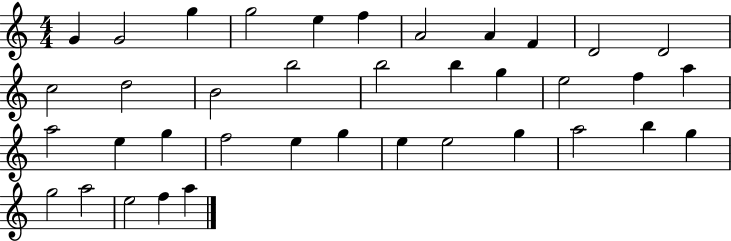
{
  \clef treble
  \numericTimeSignature
  \time 4/4
  \key c \major
  g'4 g'2 g''4 | g''2 e''4 f''4 | a'2 a'4 f'4 | d'2 d'2 | \break c''2 d''2 | b'2 b''2 | b''2 b''4 g''4 | e''2 f''4 a''4 | \break a''2 e''4 g''4 | f''2 e''4 g''4 | e''4 e''2 g''4 | a''2 b''4 g''4 | \break g''2 a''2 | e''2 f''4 a''4 | \bar "|."
}